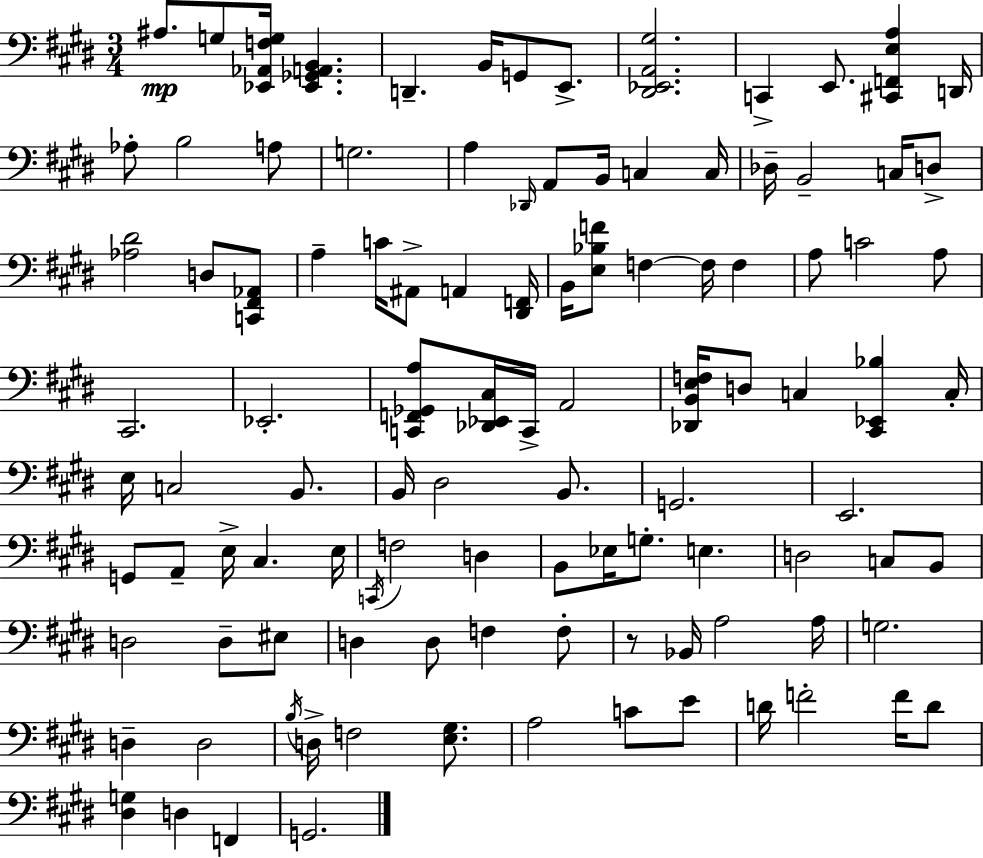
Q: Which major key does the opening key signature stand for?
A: E major